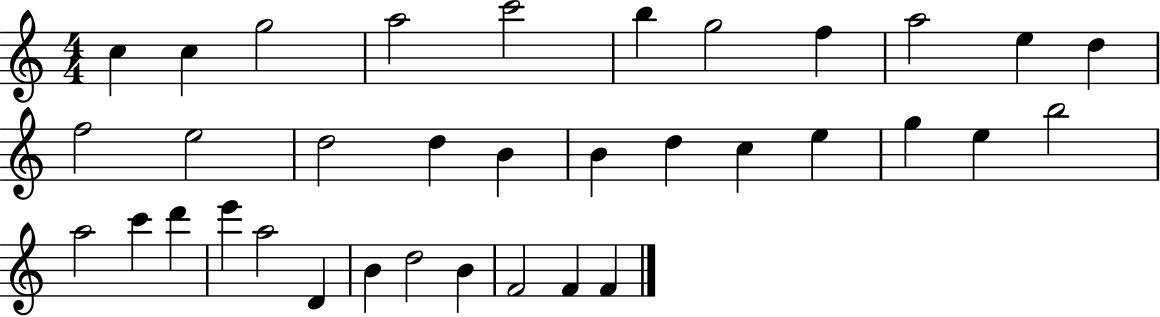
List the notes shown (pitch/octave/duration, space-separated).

C5/q C5/q G5/h A5/h C6/h B5/q G5/h F5/q A5/h E5/q D5/q F5/h E5/h D5/h D5/q B4/q B4/q D5/q C5/q E5/q G5/q E5/q B5/h A5/h C6/q D6/q E6/q A5/h D4/q B4/q D5/h B4/q F4/h F4/q F4/q